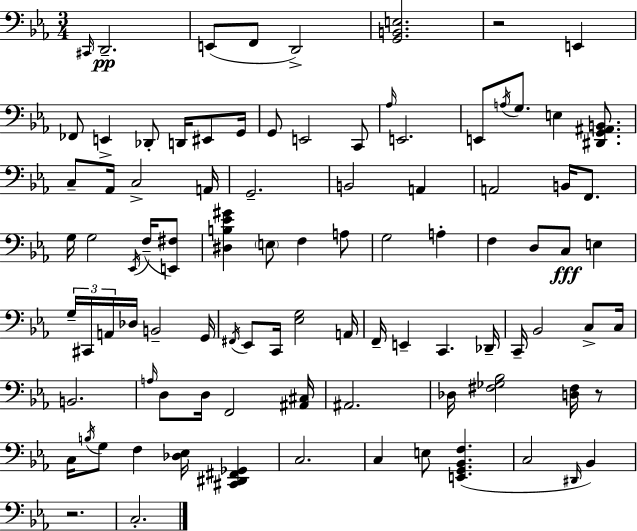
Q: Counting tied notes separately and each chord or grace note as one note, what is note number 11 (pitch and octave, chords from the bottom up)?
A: D2